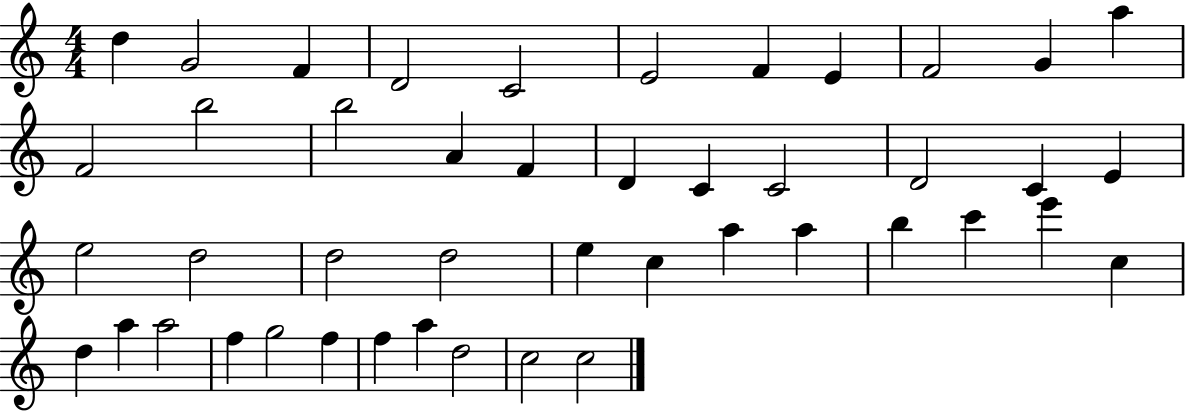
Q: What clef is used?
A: treble